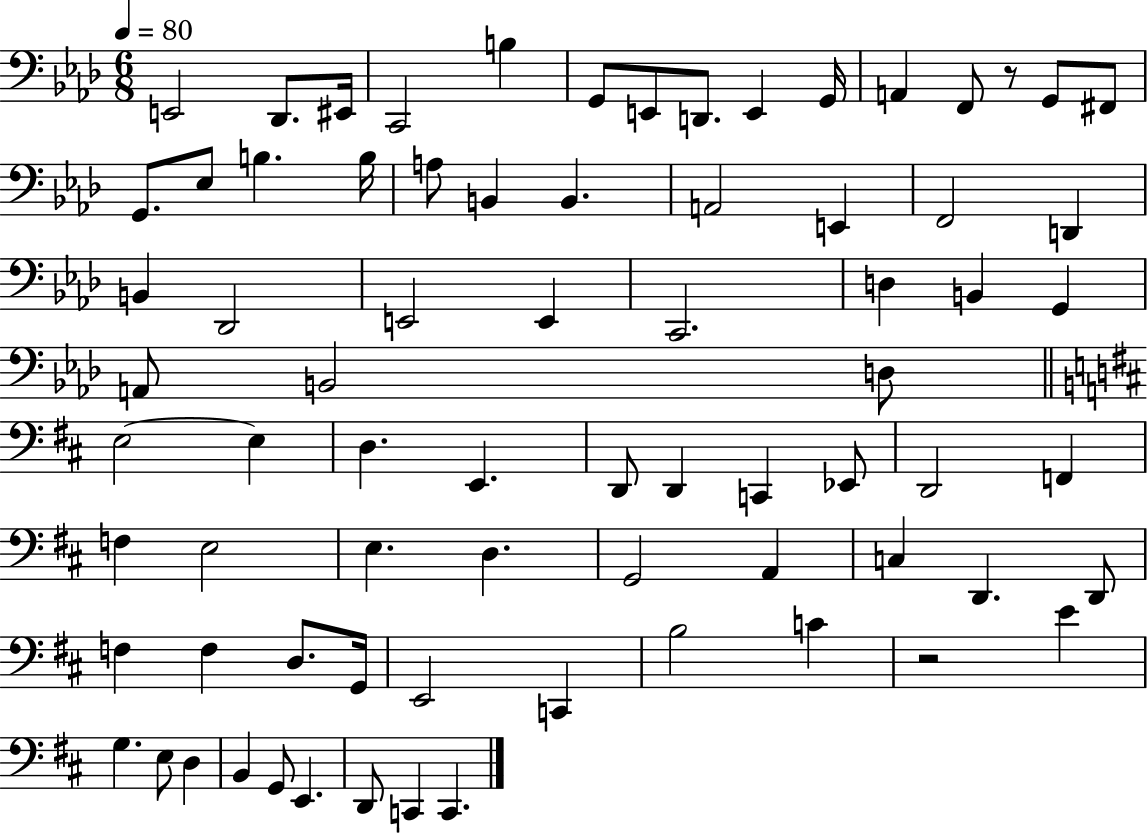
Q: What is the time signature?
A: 6/8